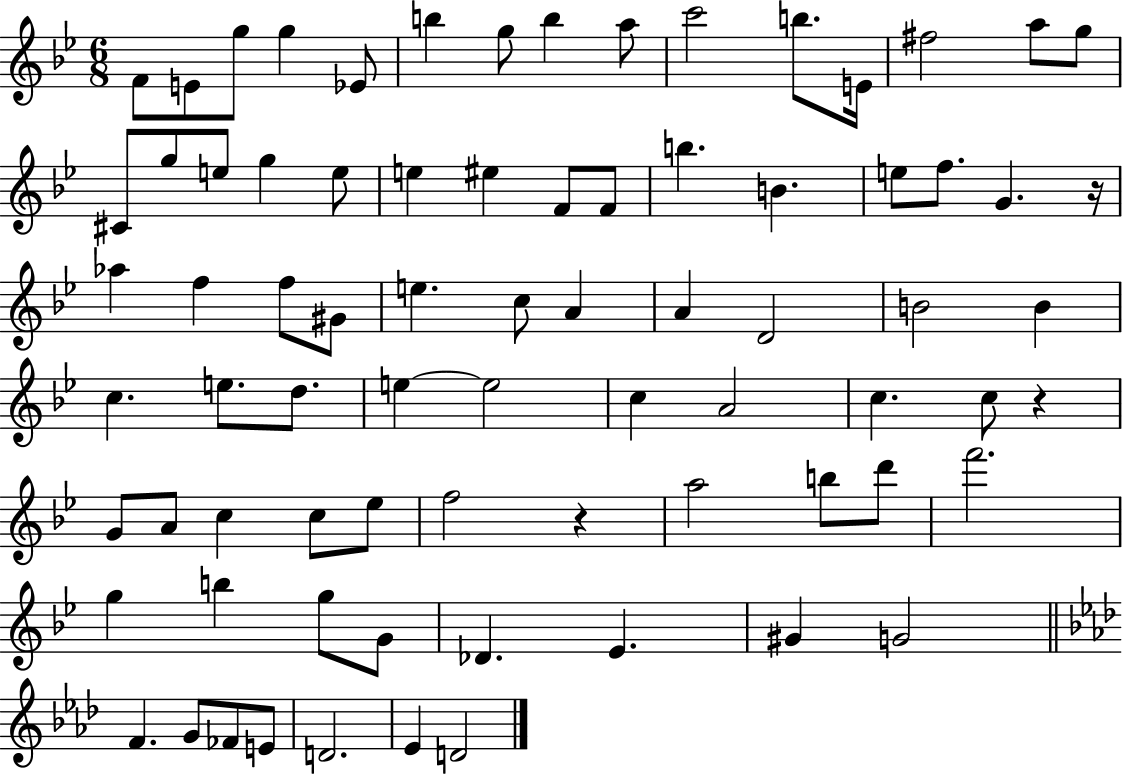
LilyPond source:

{
  \clef treble
  \numericTimeSignature
  \time 6/8
  \key bes \major
  f'8 e'8 g''8 g''4 ees'8 | b''4 g''8 b''4 a''8 | c'''2 b''8. e'16 | fis''2 a''8 g''8 | \break cis'8 g''8 e''8 g''4 e''8 | e''4 eis''4 f'8 f'8 | b''4. b'4. | e''8 f''8. g'4. r16 | \break aes''4 f''4 f''8 gis'8 | e''4. c''8 a'4 | a'4 d'2 | b'2 b'4 | \break c''4. e''8. d''8. | e''4~ e''2 | c''4 a'2 | c''4. c''8 r4 | \break g'8 a'8 c''4 c''8 ees''8 | f''2 r4 | a''2 b''8 d'''8 | f'''2. | \break g''4 b''4 g''8 g'8 | des'4. ees'4. | gis'4 g'2 | \bar "||" \break \key aes \major f'4. g'8 fes'8 e'8 | d'2. | ees'4 d'2 | \bar "|."
}